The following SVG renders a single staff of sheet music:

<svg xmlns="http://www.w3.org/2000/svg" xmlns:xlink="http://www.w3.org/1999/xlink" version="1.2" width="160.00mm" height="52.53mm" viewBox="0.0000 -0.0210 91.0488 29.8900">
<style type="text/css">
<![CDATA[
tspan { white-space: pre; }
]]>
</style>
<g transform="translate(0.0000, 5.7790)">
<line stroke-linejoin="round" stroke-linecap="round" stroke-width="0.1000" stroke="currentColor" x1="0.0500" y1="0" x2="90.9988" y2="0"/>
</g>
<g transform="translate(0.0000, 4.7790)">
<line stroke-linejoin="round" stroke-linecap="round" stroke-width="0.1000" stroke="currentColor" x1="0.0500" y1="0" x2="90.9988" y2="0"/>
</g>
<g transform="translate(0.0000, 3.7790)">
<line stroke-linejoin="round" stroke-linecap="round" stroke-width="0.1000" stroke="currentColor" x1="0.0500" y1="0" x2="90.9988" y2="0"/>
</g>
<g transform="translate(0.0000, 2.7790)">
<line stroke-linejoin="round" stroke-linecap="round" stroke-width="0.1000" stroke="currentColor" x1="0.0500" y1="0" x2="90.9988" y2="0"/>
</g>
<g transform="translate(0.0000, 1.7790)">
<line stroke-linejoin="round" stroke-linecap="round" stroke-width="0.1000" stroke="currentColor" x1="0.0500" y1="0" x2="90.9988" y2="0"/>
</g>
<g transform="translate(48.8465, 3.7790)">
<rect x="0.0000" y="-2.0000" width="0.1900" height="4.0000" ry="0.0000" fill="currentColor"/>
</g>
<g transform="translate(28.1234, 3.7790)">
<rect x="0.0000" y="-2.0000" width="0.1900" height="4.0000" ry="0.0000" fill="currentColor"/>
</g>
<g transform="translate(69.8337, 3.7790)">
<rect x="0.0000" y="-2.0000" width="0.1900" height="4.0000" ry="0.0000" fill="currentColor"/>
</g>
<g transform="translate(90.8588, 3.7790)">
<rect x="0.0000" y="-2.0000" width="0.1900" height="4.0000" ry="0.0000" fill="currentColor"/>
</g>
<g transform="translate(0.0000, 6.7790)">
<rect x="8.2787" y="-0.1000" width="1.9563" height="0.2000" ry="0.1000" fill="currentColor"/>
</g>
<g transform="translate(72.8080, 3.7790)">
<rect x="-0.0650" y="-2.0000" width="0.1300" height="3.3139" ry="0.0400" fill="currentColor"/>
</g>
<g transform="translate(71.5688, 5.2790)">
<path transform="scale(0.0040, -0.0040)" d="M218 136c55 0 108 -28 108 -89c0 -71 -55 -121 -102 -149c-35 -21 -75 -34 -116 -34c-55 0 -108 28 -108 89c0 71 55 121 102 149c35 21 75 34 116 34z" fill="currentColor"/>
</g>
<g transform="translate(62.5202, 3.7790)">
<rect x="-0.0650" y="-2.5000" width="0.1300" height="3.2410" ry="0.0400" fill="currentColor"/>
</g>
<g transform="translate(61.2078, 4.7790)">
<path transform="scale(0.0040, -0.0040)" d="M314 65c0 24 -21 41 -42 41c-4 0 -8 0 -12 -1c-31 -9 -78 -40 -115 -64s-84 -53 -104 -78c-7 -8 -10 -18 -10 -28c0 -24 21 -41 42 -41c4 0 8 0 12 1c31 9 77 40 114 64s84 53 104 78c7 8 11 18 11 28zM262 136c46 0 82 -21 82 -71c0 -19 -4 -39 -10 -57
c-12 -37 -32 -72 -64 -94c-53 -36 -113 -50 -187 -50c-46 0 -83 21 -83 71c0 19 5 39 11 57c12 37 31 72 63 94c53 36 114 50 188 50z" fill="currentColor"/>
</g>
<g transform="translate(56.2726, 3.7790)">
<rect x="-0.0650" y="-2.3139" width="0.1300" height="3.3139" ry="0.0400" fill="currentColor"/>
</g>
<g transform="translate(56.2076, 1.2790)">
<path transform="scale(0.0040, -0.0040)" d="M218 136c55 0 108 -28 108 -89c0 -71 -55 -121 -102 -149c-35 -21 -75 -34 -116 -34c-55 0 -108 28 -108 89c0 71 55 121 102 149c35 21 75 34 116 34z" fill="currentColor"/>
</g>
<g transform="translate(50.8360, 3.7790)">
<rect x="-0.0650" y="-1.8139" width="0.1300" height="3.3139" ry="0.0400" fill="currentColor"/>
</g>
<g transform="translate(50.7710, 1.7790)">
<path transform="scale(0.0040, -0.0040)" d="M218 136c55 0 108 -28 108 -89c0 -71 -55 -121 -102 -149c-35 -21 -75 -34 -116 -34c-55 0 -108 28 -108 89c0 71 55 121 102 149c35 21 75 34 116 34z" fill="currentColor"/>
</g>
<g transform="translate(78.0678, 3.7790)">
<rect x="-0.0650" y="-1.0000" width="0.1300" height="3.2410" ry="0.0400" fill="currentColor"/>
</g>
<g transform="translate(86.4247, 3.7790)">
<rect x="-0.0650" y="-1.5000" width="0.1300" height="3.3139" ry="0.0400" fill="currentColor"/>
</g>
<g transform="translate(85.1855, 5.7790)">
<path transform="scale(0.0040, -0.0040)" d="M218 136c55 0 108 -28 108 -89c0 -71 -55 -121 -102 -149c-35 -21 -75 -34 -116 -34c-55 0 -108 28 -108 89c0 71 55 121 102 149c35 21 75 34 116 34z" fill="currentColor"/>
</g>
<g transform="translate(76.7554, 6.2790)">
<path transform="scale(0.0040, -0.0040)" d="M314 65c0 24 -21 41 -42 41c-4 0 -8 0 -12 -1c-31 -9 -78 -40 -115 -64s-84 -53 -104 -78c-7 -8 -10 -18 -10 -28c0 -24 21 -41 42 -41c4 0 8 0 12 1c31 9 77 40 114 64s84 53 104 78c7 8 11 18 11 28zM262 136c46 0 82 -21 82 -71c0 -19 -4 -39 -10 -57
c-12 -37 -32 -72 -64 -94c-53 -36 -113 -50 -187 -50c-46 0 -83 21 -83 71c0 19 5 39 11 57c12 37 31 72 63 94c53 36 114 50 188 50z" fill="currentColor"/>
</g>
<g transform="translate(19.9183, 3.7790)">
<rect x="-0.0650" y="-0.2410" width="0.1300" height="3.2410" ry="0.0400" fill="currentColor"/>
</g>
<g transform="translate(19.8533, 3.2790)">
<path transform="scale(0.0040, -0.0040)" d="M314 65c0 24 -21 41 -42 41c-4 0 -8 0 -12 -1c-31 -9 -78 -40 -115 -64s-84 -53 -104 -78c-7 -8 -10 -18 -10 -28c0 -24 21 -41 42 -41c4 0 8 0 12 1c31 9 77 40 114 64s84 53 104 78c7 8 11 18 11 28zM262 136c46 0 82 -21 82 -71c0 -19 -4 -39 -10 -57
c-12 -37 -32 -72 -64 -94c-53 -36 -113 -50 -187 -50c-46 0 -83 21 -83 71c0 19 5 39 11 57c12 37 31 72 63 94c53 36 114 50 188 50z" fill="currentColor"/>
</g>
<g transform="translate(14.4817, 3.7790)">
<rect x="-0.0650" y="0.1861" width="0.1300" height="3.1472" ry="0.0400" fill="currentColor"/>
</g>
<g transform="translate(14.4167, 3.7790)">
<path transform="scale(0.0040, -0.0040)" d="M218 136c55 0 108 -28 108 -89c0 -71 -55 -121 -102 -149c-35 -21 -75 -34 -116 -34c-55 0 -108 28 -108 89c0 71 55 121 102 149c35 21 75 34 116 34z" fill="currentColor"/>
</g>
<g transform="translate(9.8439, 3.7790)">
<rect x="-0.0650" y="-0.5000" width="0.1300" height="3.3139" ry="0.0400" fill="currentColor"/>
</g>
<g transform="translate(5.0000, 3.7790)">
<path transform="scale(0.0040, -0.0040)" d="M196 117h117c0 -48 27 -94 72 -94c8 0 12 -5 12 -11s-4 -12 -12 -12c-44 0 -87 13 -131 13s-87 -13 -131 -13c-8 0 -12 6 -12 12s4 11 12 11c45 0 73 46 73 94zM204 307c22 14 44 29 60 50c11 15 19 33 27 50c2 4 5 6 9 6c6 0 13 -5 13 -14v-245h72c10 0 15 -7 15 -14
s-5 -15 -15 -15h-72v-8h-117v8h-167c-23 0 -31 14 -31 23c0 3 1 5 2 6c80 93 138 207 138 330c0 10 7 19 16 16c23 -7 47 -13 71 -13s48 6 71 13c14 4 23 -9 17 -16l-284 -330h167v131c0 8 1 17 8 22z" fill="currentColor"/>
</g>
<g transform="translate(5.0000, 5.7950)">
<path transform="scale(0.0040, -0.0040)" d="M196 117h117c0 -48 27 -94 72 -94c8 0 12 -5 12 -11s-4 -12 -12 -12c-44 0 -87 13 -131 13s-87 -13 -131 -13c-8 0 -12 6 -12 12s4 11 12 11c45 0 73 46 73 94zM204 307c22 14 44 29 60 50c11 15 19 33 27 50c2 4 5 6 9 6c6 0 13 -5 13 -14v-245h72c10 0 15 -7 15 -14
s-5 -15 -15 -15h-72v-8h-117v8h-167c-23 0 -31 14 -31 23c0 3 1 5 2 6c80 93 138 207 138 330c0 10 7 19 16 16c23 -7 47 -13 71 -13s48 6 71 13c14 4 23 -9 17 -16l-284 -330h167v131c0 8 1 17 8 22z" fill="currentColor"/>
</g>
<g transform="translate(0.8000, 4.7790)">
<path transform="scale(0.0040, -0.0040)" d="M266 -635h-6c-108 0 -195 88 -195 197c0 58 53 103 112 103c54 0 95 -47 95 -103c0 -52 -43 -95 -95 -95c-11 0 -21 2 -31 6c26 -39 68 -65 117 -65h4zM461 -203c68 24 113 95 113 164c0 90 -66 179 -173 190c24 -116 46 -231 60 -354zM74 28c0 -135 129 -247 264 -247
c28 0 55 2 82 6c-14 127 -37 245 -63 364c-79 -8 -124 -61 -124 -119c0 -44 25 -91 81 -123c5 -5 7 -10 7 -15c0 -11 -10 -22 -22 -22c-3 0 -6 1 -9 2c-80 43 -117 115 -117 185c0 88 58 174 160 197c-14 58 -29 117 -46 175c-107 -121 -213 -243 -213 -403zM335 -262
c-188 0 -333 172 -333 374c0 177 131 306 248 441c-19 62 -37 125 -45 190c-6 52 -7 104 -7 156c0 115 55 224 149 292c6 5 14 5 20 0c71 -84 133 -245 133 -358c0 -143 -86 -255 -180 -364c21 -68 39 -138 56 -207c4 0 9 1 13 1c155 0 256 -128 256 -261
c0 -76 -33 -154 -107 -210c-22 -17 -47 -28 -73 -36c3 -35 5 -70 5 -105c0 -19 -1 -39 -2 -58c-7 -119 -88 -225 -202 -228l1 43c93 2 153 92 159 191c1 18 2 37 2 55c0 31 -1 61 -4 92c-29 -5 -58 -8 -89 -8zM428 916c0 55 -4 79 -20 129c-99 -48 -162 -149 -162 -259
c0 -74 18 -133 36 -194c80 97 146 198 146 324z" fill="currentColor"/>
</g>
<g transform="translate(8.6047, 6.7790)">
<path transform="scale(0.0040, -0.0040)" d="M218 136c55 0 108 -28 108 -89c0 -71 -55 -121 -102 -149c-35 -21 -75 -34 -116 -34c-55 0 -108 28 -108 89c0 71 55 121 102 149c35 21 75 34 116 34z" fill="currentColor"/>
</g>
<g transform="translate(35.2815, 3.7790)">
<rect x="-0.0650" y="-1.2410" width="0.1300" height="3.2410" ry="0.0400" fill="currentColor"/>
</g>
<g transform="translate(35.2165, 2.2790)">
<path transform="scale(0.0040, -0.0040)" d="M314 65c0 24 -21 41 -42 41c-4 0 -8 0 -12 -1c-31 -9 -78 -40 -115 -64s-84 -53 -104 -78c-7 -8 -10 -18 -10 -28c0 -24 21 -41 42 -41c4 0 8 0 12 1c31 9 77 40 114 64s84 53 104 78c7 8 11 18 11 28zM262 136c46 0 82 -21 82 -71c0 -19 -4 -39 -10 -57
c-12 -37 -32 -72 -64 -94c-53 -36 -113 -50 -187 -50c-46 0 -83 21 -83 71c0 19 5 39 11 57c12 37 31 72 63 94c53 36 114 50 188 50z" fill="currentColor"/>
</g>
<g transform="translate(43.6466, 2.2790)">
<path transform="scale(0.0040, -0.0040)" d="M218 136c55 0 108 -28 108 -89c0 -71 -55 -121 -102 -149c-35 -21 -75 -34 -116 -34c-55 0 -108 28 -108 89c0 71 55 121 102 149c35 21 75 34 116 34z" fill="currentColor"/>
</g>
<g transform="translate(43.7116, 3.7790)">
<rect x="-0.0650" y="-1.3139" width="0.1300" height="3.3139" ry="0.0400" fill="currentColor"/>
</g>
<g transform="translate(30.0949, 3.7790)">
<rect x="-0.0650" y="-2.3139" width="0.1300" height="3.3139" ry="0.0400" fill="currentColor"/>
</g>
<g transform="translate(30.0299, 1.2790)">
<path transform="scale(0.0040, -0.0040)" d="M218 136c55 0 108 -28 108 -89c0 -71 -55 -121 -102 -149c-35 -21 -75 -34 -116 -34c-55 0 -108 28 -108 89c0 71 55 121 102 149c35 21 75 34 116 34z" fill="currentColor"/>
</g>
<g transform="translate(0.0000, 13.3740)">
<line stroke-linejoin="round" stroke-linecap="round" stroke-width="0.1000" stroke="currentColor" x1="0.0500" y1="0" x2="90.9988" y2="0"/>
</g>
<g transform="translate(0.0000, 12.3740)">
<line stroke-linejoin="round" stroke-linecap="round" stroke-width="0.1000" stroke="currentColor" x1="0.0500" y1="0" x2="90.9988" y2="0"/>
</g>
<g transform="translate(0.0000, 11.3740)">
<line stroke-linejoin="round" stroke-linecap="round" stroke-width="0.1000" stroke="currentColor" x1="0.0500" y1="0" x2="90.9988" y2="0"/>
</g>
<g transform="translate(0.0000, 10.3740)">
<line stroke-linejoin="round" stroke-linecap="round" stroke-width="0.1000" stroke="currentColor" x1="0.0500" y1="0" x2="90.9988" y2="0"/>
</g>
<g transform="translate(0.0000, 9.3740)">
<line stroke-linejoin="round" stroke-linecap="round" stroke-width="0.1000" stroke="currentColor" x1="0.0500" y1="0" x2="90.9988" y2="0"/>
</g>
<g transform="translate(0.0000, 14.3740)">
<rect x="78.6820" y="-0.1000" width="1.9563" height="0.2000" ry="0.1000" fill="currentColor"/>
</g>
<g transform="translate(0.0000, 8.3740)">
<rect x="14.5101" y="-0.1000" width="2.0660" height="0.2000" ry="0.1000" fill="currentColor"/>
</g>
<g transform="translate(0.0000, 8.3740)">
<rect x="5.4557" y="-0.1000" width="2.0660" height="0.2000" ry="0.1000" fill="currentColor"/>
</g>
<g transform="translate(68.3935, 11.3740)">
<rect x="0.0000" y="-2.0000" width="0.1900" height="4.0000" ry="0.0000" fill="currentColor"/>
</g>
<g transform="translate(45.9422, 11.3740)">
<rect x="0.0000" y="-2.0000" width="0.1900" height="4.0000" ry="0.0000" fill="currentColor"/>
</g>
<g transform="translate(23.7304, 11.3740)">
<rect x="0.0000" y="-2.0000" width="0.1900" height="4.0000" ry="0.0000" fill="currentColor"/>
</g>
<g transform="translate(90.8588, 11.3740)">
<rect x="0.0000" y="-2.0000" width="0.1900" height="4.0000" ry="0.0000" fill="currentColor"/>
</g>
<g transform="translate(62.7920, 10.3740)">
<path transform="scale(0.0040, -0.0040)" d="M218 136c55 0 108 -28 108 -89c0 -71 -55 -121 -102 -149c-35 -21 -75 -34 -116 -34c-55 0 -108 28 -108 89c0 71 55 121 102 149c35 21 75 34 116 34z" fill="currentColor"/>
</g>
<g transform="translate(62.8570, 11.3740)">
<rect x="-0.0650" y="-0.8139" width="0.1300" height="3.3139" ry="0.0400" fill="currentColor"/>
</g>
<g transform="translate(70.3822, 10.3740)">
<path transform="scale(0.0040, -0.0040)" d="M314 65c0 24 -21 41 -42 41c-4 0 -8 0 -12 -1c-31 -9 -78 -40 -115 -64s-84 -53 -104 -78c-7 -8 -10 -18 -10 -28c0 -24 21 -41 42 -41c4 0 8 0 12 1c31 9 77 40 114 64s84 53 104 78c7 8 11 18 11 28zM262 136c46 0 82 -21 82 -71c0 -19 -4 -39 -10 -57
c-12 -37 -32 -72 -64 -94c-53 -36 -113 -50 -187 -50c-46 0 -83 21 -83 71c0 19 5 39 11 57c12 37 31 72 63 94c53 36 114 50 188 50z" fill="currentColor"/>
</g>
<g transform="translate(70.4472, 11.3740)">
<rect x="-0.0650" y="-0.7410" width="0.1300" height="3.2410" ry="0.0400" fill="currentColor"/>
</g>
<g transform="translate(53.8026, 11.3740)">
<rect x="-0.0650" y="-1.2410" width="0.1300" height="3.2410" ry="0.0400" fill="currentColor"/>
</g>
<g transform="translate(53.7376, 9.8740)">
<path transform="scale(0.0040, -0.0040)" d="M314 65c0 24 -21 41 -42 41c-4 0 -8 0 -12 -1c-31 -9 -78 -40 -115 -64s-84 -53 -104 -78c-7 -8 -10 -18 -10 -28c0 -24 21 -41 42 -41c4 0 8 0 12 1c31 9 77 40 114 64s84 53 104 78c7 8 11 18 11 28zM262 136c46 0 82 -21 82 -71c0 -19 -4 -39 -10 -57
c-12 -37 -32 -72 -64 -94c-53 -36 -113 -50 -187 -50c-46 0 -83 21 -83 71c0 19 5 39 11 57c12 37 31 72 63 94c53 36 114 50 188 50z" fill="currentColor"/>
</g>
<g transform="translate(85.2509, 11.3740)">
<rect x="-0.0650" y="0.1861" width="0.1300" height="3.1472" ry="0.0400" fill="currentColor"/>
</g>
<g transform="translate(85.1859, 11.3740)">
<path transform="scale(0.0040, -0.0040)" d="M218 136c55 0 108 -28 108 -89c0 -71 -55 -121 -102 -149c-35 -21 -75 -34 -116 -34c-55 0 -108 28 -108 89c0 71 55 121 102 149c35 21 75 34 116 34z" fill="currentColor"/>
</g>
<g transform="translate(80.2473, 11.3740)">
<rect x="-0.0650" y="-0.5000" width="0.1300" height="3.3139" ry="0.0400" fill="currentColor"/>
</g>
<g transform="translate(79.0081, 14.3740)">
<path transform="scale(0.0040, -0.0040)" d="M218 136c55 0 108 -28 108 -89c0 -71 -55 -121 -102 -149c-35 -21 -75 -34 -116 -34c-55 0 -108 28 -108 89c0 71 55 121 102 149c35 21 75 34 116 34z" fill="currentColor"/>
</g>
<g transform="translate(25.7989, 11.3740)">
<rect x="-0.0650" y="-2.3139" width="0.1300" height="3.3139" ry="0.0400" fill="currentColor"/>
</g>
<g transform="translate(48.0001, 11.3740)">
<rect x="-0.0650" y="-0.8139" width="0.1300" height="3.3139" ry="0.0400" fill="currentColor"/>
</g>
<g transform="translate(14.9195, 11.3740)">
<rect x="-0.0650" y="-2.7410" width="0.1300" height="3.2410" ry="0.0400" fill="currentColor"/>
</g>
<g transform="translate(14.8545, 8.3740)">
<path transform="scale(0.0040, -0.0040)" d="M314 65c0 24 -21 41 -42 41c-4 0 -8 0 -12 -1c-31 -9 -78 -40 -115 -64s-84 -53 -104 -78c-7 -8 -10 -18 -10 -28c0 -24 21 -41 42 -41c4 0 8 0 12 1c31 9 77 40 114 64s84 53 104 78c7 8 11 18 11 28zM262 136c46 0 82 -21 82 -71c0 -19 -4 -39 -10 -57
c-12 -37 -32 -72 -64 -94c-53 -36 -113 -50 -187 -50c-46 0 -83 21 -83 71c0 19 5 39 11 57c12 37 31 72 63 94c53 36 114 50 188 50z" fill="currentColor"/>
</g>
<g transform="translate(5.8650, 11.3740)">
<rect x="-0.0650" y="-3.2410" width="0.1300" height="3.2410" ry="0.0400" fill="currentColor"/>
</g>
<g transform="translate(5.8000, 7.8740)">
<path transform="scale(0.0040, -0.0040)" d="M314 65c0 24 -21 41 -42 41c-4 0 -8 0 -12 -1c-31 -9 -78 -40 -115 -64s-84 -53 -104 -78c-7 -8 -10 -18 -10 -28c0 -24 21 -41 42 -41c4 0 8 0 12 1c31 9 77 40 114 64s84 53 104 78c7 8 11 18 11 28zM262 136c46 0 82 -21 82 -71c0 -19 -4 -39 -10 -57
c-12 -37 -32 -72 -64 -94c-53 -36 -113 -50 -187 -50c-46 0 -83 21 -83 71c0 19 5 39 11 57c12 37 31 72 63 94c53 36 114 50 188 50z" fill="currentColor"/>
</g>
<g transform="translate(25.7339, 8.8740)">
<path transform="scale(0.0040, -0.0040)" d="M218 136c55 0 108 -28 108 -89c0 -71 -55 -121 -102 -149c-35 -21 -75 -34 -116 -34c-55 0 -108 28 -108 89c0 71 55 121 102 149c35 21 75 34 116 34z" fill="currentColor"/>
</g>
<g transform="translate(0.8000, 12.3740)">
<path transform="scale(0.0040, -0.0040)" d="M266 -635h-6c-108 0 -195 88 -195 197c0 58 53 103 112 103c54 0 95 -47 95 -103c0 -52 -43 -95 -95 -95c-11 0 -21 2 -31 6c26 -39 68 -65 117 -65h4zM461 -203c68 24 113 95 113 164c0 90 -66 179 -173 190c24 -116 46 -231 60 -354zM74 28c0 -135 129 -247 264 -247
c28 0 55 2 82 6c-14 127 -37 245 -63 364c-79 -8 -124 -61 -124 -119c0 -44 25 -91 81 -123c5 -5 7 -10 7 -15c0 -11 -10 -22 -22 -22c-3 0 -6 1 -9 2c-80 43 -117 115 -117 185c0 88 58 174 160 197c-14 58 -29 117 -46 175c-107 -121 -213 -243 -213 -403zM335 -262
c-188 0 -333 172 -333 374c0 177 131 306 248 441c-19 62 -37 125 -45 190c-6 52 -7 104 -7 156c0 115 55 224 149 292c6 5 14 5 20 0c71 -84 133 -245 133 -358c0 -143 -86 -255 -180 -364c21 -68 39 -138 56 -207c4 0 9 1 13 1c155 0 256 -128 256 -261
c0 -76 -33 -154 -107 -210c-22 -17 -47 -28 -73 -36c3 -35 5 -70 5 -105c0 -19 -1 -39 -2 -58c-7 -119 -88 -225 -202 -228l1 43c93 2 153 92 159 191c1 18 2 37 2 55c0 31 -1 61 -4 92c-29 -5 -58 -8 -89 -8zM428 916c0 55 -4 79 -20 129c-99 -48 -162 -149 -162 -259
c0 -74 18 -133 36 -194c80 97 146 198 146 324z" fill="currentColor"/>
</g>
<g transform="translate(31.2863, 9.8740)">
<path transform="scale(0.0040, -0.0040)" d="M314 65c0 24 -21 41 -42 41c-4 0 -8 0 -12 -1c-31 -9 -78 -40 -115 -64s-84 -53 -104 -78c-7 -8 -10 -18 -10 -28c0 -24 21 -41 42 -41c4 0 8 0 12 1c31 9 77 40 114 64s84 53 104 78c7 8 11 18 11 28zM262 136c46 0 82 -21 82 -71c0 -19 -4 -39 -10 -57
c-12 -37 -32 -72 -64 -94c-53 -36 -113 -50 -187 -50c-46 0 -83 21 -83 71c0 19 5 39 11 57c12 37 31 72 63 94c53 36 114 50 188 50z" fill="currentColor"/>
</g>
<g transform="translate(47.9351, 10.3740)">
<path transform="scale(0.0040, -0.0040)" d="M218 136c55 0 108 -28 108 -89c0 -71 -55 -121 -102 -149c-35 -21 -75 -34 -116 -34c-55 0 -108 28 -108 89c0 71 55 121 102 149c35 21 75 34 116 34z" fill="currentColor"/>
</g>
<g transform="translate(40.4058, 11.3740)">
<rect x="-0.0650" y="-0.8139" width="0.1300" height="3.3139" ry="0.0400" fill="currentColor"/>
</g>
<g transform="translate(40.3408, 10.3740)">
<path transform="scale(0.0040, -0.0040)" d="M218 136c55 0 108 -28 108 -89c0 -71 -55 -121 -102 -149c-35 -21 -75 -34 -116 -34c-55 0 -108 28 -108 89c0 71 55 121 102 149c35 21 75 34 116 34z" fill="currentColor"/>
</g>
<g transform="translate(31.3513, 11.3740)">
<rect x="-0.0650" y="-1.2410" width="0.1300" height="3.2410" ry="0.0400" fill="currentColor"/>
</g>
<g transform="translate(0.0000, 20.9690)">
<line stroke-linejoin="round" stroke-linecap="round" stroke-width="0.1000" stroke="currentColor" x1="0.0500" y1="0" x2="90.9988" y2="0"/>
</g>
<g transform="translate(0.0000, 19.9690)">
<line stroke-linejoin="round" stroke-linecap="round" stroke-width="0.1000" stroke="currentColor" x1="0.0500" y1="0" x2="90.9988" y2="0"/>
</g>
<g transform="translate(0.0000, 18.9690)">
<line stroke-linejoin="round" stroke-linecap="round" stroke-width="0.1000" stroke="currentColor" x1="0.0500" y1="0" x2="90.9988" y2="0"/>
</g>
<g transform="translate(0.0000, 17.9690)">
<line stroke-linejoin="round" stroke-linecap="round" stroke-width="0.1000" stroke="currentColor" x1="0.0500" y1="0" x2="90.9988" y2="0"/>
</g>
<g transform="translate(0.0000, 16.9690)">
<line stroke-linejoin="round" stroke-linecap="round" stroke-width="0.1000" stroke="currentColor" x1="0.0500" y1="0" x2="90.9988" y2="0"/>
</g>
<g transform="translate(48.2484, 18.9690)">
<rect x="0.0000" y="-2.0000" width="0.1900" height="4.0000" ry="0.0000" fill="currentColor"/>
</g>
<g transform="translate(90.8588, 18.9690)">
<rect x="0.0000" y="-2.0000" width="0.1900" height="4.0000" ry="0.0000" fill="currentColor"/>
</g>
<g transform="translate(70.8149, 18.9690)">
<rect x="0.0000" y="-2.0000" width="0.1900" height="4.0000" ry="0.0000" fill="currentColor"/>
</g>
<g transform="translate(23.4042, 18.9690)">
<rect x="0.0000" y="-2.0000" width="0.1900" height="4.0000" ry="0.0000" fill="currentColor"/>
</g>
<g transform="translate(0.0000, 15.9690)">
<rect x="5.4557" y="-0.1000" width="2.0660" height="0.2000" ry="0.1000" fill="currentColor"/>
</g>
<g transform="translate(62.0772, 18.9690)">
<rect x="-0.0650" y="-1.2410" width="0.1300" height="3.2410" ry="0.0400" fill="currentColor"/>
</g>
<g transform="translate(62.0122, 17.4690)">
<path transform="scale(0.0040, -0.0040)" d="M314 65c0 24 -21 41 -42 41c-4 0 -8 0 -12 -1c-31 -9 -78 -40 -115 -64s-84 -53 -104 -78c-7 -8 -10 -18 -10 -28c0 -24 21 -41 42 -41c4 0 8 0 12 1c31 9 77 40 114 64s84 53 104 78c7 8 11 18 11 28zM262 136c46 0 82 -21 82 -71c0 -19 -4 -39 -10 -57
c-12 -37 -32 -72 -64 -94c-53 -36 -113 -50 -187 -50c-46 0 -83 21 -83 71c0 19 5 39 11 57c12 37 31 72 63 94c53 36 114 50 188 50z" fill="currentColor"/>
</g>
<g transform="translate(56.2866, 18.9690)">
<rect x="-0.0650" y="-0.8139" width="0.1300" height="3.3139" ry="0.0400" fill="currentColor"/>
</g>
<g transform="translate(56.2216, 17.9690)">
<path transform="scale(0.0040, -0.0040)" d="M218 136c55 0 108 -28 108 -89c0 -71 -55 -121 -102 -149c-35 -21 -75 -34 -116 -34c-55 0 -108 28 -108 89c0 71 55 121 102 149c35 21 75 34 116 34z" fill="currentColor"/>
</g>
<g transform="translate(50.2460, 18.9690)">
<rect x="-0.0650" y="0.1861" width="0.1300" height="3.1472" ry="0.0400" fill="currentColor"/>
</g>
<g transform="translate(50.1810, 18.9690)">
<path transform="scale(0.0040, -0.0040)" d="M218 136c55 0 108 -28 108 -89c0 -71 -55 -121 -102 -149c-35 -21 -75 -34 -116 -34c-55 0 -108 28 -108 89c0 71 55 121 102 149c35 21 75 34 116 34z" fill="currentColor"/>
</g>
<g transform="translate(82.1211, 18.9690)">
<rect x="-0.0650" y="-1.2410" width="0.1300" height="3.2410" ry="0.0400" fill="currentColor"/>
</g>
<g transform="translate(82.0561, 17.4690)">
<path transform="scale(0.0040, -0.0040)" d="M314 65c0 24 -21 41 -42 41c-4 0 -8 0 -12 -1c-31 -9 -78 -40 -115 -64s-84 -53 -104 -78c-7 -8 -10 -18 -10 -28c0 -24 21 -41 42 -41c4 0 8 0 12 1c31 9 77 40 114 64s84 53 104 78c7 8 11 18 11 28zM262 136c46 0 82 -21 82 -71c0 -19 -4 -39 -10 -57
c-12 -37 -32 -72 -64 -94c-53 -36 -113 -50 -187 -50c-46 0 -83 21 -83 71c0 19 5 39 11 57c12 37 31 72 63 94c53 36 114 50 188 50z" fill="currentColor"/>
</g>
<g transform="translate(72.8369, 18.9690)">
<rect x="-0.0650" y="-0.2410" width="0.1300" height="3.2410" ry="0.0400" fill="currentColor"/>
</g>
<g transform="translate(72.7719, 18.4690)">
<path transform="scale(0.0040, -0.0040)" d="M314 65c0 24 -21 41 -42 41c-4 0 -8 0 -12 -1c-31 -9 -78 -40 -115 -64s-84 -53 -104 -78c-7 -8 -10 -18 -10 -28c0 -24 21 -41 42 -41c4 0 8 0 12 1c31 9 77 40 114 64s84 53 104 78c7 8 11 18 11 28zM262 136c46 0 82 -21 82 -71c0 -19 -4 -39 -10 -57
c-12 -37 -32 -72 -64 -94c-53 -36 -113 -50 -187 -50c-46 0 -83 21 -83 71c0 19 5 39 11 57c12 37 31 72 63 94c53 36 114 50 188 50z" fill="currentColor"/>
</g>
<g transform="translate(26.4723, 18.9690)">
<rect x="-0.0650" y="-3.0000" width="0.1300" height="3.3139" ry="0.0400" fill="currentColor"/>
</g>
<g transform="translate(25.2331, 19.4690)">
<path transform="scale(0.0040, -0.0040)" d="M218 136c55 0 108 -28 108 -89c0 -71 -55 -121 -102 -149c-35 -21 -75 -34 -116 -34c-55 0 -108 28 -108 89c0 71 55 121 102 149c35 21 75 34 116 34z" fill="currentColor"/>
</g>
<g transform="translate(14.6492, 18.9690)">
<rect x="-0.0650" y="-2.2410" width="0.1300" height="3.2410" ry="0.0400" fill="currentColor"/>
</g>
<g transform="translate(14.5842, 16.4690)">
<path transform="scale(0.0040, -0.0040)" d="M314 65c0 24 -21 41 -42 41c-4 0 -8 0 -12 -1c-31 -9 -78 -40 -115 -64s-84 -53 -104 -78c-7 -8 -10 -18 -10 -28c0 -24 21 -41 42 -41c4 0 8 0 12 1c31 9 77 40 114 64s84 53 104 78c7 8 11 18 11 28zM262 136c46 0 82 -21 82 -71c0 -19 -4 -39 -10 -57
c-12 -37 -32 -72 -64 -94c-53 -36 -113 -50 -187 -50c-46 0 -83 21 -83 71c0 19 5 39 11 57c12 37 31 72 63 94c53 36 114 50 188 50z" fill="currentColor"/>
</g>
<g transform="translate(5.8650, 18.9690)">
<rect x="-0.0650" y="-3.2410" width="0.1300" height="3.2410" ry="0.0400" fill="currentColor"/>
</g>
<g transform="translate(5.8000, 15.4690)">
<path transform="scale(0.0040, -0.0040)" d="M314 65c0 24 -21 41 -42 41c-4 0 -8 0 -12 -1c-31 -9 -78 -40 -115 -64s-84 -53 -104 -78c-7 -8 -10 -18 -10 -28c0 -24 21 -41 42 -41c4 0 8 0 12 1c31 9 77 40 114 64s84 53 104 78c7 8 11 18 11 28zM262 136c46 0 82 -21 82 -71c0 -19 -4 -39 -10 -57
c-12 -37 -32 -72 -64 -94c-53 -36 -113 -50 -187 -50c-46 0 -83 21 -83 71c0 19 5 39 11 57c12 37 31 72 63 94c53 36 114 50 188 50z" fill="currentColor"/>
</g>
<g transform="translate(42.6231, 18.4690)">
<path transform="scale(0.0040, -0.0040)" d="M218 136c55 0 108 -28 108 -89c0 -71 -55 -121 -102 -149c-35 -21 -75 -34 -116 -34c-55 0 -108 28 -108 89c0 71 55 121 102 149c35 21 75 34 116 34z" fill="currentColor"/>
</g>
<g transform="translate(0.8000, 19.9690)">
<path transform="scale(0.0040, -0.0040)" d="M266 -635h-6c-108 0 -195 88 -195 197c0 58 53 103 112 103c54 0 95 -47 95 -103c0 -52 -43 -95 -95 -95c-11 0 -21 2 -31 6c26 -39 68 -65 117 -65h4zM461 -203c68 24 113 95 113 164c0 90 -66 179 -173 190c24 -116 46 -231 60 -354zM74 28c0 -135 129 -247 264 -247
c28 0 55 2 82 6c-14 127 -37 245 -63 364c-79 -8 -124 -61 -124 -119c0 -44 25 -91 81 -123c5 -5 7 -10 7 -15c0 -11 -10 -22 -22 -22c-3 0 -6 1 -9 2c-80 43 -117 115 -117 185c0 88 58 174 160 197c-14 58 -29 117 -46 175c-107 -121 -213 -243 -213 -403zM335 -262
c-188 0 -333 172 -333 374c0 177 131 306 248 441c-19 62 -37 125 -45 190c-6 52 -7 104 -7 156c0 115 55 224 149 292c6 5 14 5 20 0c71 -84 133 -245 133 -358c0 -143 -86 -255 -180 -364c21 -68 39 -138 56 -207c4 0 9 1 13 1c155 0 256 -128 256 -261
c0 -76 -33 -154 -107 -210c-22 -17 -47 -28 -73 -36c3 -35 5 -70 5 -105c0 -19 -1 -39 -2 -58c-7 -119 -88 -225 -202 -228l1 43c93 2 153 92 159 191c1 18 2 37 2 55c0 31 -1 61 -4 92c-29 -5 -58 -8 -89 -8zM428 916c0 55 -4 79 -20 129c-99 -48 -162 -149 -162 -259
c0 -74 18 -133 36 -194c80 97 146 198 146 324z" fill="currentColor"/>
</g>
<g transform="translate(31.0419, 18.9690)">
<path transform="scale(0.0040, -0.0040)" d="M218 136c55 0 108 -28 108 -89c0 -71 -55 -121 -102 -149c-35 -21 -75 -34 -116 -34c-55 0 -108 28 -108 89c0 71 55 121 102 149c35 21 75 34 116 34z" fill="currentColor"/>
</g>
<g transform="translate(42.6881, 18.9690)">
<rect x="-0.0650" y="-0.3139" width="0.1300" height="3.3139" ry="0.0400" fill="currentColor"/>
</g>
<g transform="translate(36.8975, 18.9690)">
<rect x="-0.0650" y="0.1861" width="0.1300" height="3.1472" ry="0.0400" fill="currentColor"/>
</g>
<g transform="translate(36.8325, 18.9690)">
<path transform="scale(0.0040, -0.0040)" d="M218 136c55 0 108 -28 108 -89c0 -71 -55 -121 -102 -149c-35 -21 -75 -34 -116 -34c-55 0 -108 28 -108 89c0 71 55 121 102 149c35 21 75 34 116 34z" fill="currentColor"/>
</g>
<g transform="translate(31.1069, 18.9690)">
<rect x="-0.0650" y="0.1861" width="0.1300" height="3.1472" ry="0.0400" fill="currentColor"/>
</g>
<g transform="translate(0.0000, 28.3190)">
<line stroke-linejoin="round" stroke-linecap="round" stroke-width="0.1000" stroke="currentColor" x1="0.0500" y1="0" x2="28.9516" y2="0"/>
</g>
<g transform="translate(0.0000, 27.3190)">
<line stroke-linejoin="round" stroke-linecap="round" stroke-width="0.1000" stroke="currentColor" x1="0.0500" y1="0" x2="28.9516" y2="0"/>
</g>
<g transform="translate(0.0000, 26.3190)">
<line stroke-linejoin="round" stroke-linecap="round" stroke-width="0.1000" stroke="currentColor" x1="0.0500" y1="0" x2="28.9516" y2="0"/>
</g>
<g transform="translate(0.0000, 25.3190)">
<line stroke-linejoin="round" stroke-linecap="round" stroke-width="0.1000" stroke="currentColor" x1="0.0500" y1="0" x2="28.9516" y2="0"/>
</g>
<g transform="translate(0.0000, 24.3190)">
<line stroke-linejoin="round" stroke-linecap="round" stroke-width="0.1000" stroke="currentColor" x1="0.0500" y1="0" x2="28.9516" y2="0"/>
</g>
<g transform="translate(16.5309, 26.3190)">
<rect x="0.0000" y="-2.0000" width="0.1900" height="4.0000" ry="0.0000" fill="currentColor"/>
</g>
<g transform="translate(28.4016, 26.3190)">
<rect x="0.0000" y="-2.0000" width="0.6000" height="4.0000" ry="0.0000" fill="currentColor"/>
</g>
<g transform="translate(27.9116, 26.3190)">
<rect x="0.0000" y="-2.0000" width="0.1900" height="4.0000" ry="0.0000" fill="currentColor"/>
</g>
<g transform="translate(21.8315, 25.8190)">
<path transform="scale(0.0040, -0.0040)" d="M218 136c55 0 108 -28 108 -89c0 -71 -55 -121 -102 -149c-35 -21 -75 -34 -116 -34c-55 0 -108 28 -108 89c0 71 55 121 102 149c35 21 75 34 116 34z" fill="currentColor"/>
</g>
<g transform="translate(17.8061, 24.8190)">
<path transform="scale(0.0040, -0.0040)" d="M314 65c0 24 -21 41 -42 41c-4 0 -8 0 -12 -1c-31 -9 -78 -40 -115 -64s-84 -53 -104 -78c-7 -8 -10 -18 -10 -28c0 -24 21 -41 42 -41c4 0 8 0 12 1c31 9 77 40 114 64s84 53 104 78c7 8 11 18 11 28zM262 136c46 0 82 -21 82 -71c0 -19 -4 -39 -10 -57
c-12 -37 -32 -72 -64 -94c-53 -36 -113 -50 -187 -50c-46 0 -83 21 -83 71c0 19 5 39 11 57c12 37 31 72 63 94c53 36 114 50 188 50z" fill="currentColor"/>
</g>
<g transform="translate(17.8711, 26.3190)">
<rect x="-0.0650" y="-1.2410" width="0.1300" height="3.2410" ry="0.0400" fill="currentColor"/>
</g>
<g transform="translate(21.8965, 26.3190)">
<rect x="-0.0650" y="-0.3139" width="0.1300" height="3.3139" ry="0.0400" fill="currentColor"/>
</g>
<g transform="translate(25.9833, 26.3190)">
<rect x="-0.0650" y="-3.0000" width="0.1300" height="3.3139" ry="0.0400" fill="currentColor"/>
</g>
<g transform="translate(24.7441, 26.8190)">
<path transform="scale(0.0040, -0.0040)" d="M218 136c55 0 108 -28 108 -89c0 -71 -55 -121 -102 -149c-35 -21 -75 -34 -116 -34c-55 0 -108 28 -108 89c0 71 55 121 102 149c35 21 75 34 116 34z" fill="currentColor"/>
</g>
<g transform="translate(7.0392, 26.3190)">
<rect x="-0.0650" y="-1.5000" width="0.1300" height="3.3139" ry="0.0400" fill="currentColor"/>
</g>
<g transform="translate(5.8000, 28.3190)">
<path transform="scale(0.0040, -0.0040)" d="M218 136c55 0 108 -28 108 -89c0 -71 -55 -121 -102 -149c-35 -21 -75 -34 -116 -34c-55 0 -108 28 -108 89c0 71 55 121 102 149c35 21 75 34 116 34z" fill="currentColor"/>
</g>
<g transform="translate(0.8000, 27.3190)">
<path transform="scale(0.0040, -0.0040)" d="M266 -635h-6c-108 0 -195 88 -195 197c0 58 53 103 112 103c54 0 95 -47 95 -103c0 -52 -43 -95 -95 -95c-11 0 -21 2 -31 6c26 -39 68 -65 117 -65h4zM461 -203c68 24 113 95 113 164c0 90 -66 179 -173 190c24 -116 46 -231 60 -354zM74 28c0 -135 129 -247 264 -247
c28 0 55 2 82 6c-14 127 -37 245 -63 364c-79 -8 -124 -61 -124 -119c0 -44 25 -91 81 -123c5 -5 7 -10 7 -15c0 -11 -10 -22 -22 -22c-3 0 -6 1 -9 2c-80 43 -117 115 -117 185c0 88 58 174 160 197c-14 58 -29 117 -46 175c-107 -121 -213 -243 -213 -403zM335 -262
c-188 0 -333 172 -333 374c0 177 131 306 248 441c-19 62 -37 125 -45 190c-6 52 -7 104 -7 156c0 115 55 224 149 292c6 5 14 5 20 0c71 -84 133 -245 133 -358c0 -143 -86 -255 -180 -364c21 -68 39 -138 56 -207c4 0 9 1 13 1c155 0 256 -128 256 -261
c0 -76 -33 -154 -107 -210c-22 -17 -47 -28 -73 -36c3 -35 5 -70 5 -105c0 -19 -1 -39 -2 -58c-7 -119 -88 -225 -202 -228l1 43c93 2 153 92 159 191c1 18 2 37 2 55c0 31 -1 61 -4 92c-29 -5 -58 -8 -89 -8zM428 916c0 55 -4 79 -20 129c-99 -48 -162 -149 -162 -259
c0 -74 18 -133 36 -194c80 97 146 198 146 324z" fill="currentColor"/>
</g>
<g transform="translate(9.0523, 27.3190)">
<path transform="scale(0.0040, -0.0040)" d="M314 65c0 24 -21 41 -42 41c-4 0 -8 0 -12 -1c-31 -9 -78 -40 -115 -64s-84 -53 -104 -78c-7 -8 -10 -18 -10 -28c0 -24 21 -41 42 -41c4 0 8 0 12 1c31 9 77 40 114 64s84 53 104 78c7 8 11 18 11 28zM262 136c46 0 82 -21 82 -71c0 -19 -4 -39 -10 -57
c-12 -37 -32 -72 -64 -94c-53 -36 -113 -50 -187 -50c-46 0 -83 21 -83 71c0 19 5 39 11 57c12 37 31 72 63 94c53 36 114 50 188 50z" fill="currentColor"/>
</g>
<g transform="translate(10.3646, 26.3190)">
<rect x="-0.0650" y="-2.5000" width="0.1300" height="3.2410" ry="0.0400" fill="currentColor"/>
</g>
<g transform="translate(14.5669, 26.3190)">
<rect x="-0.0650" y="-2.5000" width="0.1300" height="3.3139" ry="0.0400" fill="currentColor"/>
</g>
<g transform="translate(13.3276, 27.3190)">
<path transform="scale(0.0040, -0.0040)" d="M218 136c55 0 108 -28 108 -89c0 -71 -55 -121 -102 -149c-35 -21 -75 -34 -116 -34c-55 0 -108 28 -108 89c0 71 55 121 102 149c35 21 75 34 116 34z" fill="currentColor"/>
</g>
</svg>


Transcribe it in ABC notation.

X:1
T:
M:4/4
L:1/8
K:C
C2 B2 c4 | g2 e4 e2 | f2 g2 G4 | F2 D4 E2 |
b4 a4 | g2 e4 d2 | d2 e4 d2 | d4 C2 B2 |
b4 g4 | A2 B2 B2 c2 | B2 d2 e4 | c4 e4 |
E2 G4 G2 | e4 c2 A2 |]